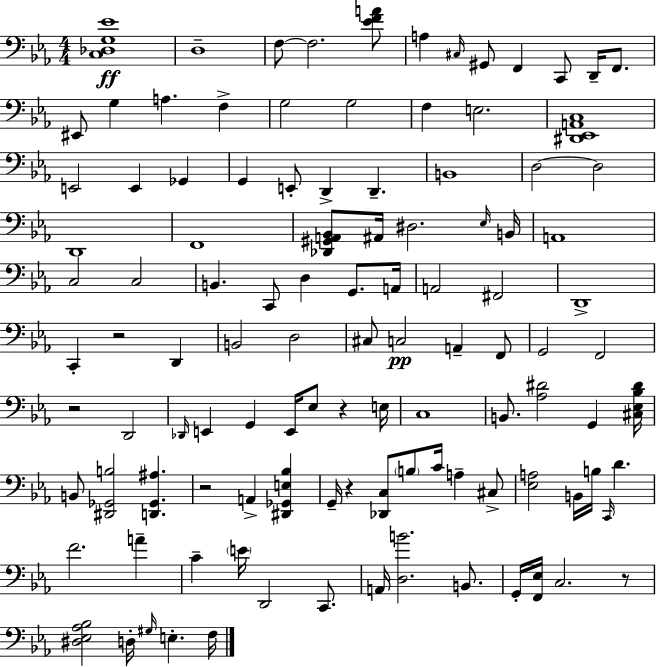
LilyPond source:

{
  \clef bass
  \numericTimeSignature
  \time 4/4
  \key ees \major
  <c des g ees'>1\ff | d1-- | f8~ f2. <ees' f' a'>8 | a4 \grace { cis16 } gis,8 f,4 c,8 d,16-- f,8. | \break eis,8 g4 a4. f4-> | g2 g2 | f4 e2. | <dis, ees, a, c>1 | \break e,2 e,4 ges,4 | g,4 e,8-. d,4-> d,4.-- | b,1 | d2~ d2 | \break d,1 | f,1 | <des, gis, a, bes,>8 ais,16 dis2. \grace { ees16 } b,16 | a,1 | \break c2 c2 | b,4. c,8 d4 g,8. a,16 | a,2 fis,2 | d,1-> | \break c,4-. r2 d,4 | b,2 d2 | cis8 c2\pp a,4-- f,8 | g,2 f,2 | \break r2 d,2 | \grace { des,16 } e,4 g,4 e,16 ees8 r4 e16 | c1 | b,8. <aes dis'>2 g,4 <cis ees bes dis'>16 | \break b,8 <dis, ges, b>2 <d, ges, ais>4. | r2 a,4-> <dis, ges, e bes>4 | g,16-- r4 <des, c>8 \parenthesize b8 c'16 a4-- cis8-> | <ees a>2 b,16 b16 \grace { c,16 } d'4. | \break f'2. a'4-- | c'4-- \parenthesize e'16 d,2 c,8. | a,16 <d b'>2. b,8. | g,16-. <f, ees>16 c2. r8 | \break <dis ees aes bes>2 d16-. \grace { gis16 } e4.-. f16 | \bar "|."
}